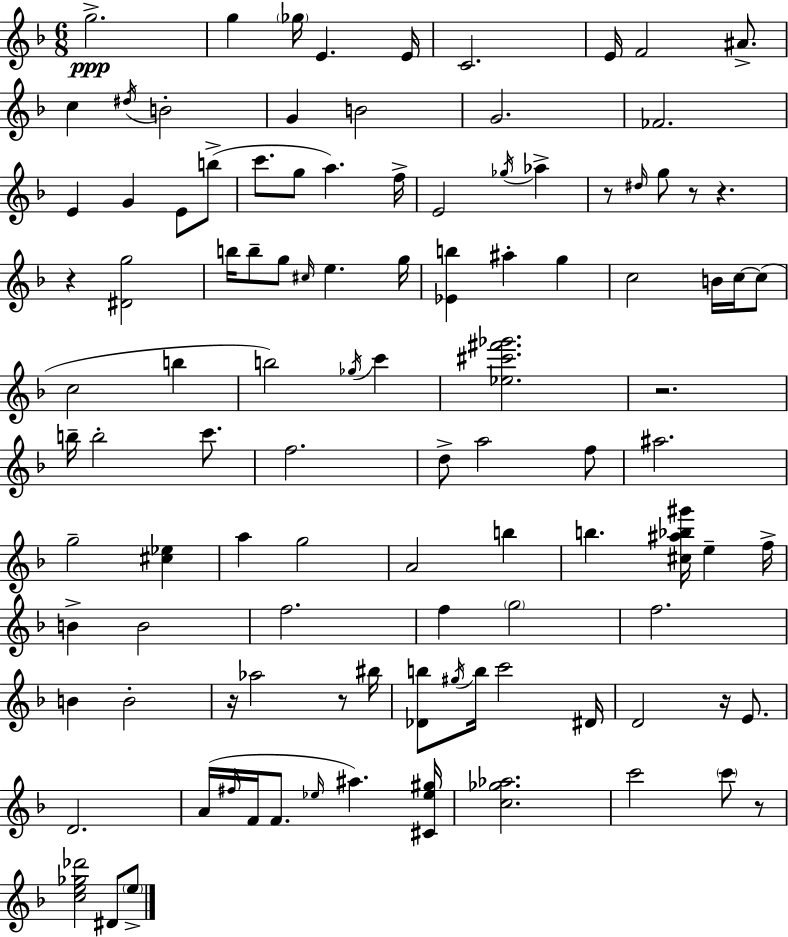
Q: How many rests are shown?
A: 9